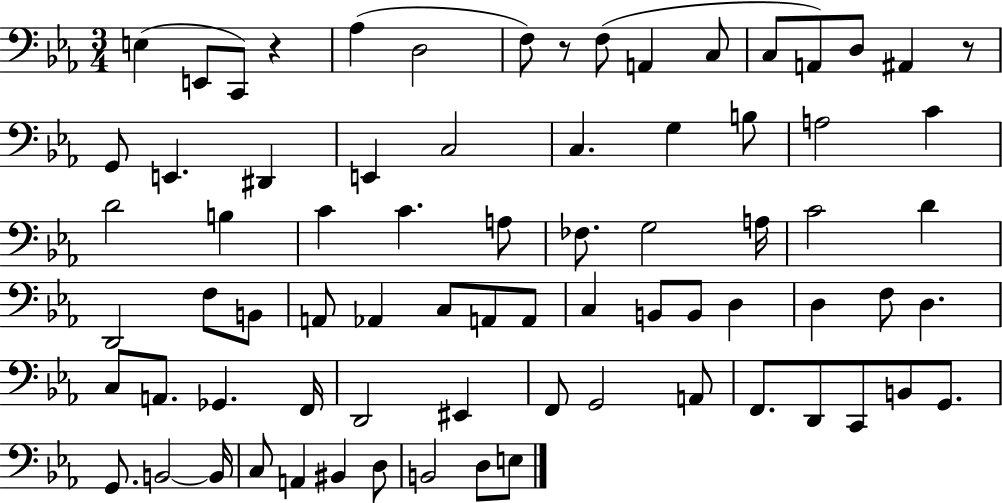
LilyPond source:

{
  \clef bass
  \numericTimeSignature
  \time 3/4
  \key ees \major
  e4( e,8 c,8) r4 | aes4( d2 | f8) r8 f8( a,4 c8 | c8 a,8) d8 ais,4 r8 | \break g,8 e,4. dis,4 | e,4 c2 | c4. g4 b8 | a2 c'4 | \break d'2 b4 | c'4 c'4. a8 | fes8. g2 a16 | c'2 d'4 | \break d,2 f8 b,8 | a,8 aes,4 c8 a,8 a,8 | c4 b,8 b,8 d4 | d4 f8 d4. | \break c8 a,8. ges,4. f,16 | d,2 eis,4 | f,8 g,2 a,8 | f,8. d,8 c,8 b,8 g,8. | \break g,8. b,2~ b,16 | c8 a,4 bis,4 d8 | b,2 d8 e8 | \bar "|."
}